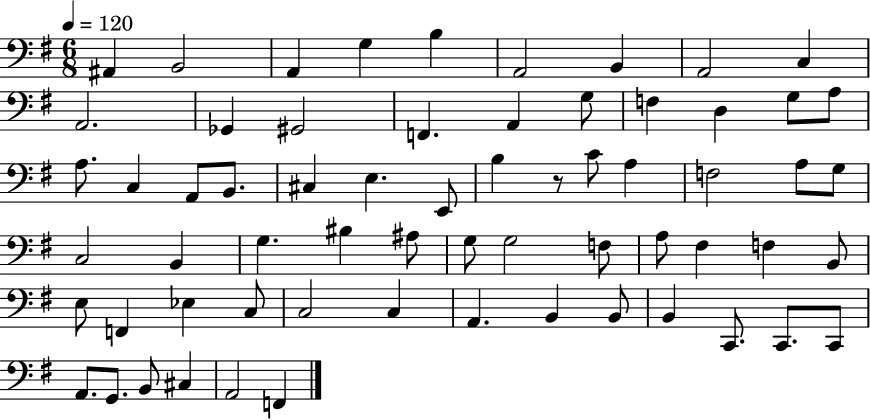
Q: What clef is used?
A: bass